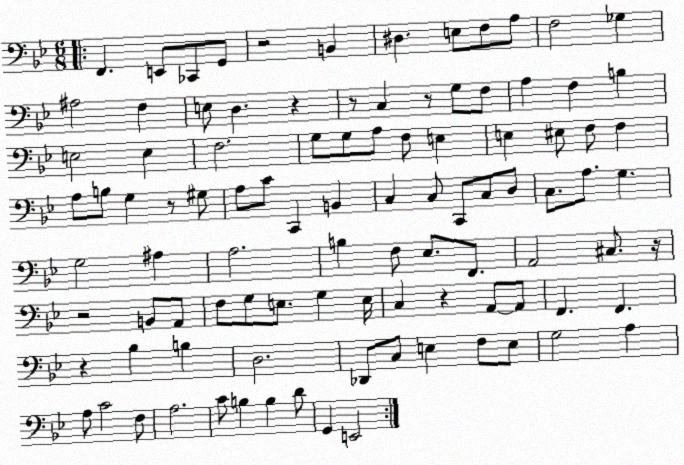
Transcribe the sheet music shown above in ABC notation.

X:1
T:
M:6/8
L:1/8
K:Bb clef=bass
|: F,,3 =E,, _C,, G,, | z4 =B,,2 | ^D,3 =E, F, A, | F,4 _G,2 |
^A,4 F,2 | =E, D,3 z2 | z C,2 z G, F, | A,2 F,2 =B,2 |
=E,4 =E,2 | F,6 | G, G, A, F, =E,2 | =E,2 ^E, F, F,2 |
A, =B, G,2 z ^G, | A, C C,,2 =B,,2 | C,2 C, C,, C, D, | C,3/2 A,3/2 G,3 |
G,4 ^A,2 | A,6 | =B,2 F, E,3/2 F,,3/2 | A,,4 ^C,3/2 z/2 |
z4 =B,, A,, | F, G, =E,3/2 G,2 =E,/2 | C,2 z2 A,,- A,, | F,,3 F,,3 |
z2 B,2 =B,2 | D,6 | _D,, C, =E,2 F, =E, | G,4 A,2 |
A, C4 F, | A,6 | C =B,2 =B,2 D | G,,2 =E,,4 :|